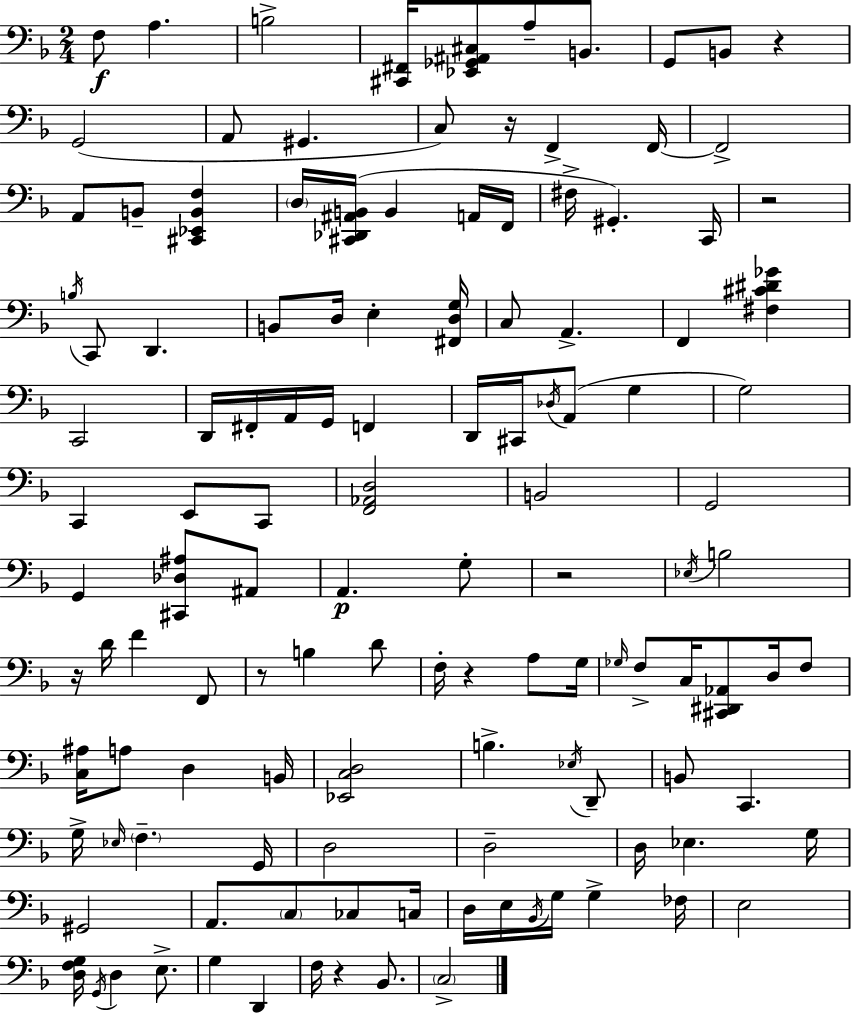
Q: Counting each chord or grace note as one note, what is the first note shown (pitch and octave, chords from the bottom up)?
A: F3